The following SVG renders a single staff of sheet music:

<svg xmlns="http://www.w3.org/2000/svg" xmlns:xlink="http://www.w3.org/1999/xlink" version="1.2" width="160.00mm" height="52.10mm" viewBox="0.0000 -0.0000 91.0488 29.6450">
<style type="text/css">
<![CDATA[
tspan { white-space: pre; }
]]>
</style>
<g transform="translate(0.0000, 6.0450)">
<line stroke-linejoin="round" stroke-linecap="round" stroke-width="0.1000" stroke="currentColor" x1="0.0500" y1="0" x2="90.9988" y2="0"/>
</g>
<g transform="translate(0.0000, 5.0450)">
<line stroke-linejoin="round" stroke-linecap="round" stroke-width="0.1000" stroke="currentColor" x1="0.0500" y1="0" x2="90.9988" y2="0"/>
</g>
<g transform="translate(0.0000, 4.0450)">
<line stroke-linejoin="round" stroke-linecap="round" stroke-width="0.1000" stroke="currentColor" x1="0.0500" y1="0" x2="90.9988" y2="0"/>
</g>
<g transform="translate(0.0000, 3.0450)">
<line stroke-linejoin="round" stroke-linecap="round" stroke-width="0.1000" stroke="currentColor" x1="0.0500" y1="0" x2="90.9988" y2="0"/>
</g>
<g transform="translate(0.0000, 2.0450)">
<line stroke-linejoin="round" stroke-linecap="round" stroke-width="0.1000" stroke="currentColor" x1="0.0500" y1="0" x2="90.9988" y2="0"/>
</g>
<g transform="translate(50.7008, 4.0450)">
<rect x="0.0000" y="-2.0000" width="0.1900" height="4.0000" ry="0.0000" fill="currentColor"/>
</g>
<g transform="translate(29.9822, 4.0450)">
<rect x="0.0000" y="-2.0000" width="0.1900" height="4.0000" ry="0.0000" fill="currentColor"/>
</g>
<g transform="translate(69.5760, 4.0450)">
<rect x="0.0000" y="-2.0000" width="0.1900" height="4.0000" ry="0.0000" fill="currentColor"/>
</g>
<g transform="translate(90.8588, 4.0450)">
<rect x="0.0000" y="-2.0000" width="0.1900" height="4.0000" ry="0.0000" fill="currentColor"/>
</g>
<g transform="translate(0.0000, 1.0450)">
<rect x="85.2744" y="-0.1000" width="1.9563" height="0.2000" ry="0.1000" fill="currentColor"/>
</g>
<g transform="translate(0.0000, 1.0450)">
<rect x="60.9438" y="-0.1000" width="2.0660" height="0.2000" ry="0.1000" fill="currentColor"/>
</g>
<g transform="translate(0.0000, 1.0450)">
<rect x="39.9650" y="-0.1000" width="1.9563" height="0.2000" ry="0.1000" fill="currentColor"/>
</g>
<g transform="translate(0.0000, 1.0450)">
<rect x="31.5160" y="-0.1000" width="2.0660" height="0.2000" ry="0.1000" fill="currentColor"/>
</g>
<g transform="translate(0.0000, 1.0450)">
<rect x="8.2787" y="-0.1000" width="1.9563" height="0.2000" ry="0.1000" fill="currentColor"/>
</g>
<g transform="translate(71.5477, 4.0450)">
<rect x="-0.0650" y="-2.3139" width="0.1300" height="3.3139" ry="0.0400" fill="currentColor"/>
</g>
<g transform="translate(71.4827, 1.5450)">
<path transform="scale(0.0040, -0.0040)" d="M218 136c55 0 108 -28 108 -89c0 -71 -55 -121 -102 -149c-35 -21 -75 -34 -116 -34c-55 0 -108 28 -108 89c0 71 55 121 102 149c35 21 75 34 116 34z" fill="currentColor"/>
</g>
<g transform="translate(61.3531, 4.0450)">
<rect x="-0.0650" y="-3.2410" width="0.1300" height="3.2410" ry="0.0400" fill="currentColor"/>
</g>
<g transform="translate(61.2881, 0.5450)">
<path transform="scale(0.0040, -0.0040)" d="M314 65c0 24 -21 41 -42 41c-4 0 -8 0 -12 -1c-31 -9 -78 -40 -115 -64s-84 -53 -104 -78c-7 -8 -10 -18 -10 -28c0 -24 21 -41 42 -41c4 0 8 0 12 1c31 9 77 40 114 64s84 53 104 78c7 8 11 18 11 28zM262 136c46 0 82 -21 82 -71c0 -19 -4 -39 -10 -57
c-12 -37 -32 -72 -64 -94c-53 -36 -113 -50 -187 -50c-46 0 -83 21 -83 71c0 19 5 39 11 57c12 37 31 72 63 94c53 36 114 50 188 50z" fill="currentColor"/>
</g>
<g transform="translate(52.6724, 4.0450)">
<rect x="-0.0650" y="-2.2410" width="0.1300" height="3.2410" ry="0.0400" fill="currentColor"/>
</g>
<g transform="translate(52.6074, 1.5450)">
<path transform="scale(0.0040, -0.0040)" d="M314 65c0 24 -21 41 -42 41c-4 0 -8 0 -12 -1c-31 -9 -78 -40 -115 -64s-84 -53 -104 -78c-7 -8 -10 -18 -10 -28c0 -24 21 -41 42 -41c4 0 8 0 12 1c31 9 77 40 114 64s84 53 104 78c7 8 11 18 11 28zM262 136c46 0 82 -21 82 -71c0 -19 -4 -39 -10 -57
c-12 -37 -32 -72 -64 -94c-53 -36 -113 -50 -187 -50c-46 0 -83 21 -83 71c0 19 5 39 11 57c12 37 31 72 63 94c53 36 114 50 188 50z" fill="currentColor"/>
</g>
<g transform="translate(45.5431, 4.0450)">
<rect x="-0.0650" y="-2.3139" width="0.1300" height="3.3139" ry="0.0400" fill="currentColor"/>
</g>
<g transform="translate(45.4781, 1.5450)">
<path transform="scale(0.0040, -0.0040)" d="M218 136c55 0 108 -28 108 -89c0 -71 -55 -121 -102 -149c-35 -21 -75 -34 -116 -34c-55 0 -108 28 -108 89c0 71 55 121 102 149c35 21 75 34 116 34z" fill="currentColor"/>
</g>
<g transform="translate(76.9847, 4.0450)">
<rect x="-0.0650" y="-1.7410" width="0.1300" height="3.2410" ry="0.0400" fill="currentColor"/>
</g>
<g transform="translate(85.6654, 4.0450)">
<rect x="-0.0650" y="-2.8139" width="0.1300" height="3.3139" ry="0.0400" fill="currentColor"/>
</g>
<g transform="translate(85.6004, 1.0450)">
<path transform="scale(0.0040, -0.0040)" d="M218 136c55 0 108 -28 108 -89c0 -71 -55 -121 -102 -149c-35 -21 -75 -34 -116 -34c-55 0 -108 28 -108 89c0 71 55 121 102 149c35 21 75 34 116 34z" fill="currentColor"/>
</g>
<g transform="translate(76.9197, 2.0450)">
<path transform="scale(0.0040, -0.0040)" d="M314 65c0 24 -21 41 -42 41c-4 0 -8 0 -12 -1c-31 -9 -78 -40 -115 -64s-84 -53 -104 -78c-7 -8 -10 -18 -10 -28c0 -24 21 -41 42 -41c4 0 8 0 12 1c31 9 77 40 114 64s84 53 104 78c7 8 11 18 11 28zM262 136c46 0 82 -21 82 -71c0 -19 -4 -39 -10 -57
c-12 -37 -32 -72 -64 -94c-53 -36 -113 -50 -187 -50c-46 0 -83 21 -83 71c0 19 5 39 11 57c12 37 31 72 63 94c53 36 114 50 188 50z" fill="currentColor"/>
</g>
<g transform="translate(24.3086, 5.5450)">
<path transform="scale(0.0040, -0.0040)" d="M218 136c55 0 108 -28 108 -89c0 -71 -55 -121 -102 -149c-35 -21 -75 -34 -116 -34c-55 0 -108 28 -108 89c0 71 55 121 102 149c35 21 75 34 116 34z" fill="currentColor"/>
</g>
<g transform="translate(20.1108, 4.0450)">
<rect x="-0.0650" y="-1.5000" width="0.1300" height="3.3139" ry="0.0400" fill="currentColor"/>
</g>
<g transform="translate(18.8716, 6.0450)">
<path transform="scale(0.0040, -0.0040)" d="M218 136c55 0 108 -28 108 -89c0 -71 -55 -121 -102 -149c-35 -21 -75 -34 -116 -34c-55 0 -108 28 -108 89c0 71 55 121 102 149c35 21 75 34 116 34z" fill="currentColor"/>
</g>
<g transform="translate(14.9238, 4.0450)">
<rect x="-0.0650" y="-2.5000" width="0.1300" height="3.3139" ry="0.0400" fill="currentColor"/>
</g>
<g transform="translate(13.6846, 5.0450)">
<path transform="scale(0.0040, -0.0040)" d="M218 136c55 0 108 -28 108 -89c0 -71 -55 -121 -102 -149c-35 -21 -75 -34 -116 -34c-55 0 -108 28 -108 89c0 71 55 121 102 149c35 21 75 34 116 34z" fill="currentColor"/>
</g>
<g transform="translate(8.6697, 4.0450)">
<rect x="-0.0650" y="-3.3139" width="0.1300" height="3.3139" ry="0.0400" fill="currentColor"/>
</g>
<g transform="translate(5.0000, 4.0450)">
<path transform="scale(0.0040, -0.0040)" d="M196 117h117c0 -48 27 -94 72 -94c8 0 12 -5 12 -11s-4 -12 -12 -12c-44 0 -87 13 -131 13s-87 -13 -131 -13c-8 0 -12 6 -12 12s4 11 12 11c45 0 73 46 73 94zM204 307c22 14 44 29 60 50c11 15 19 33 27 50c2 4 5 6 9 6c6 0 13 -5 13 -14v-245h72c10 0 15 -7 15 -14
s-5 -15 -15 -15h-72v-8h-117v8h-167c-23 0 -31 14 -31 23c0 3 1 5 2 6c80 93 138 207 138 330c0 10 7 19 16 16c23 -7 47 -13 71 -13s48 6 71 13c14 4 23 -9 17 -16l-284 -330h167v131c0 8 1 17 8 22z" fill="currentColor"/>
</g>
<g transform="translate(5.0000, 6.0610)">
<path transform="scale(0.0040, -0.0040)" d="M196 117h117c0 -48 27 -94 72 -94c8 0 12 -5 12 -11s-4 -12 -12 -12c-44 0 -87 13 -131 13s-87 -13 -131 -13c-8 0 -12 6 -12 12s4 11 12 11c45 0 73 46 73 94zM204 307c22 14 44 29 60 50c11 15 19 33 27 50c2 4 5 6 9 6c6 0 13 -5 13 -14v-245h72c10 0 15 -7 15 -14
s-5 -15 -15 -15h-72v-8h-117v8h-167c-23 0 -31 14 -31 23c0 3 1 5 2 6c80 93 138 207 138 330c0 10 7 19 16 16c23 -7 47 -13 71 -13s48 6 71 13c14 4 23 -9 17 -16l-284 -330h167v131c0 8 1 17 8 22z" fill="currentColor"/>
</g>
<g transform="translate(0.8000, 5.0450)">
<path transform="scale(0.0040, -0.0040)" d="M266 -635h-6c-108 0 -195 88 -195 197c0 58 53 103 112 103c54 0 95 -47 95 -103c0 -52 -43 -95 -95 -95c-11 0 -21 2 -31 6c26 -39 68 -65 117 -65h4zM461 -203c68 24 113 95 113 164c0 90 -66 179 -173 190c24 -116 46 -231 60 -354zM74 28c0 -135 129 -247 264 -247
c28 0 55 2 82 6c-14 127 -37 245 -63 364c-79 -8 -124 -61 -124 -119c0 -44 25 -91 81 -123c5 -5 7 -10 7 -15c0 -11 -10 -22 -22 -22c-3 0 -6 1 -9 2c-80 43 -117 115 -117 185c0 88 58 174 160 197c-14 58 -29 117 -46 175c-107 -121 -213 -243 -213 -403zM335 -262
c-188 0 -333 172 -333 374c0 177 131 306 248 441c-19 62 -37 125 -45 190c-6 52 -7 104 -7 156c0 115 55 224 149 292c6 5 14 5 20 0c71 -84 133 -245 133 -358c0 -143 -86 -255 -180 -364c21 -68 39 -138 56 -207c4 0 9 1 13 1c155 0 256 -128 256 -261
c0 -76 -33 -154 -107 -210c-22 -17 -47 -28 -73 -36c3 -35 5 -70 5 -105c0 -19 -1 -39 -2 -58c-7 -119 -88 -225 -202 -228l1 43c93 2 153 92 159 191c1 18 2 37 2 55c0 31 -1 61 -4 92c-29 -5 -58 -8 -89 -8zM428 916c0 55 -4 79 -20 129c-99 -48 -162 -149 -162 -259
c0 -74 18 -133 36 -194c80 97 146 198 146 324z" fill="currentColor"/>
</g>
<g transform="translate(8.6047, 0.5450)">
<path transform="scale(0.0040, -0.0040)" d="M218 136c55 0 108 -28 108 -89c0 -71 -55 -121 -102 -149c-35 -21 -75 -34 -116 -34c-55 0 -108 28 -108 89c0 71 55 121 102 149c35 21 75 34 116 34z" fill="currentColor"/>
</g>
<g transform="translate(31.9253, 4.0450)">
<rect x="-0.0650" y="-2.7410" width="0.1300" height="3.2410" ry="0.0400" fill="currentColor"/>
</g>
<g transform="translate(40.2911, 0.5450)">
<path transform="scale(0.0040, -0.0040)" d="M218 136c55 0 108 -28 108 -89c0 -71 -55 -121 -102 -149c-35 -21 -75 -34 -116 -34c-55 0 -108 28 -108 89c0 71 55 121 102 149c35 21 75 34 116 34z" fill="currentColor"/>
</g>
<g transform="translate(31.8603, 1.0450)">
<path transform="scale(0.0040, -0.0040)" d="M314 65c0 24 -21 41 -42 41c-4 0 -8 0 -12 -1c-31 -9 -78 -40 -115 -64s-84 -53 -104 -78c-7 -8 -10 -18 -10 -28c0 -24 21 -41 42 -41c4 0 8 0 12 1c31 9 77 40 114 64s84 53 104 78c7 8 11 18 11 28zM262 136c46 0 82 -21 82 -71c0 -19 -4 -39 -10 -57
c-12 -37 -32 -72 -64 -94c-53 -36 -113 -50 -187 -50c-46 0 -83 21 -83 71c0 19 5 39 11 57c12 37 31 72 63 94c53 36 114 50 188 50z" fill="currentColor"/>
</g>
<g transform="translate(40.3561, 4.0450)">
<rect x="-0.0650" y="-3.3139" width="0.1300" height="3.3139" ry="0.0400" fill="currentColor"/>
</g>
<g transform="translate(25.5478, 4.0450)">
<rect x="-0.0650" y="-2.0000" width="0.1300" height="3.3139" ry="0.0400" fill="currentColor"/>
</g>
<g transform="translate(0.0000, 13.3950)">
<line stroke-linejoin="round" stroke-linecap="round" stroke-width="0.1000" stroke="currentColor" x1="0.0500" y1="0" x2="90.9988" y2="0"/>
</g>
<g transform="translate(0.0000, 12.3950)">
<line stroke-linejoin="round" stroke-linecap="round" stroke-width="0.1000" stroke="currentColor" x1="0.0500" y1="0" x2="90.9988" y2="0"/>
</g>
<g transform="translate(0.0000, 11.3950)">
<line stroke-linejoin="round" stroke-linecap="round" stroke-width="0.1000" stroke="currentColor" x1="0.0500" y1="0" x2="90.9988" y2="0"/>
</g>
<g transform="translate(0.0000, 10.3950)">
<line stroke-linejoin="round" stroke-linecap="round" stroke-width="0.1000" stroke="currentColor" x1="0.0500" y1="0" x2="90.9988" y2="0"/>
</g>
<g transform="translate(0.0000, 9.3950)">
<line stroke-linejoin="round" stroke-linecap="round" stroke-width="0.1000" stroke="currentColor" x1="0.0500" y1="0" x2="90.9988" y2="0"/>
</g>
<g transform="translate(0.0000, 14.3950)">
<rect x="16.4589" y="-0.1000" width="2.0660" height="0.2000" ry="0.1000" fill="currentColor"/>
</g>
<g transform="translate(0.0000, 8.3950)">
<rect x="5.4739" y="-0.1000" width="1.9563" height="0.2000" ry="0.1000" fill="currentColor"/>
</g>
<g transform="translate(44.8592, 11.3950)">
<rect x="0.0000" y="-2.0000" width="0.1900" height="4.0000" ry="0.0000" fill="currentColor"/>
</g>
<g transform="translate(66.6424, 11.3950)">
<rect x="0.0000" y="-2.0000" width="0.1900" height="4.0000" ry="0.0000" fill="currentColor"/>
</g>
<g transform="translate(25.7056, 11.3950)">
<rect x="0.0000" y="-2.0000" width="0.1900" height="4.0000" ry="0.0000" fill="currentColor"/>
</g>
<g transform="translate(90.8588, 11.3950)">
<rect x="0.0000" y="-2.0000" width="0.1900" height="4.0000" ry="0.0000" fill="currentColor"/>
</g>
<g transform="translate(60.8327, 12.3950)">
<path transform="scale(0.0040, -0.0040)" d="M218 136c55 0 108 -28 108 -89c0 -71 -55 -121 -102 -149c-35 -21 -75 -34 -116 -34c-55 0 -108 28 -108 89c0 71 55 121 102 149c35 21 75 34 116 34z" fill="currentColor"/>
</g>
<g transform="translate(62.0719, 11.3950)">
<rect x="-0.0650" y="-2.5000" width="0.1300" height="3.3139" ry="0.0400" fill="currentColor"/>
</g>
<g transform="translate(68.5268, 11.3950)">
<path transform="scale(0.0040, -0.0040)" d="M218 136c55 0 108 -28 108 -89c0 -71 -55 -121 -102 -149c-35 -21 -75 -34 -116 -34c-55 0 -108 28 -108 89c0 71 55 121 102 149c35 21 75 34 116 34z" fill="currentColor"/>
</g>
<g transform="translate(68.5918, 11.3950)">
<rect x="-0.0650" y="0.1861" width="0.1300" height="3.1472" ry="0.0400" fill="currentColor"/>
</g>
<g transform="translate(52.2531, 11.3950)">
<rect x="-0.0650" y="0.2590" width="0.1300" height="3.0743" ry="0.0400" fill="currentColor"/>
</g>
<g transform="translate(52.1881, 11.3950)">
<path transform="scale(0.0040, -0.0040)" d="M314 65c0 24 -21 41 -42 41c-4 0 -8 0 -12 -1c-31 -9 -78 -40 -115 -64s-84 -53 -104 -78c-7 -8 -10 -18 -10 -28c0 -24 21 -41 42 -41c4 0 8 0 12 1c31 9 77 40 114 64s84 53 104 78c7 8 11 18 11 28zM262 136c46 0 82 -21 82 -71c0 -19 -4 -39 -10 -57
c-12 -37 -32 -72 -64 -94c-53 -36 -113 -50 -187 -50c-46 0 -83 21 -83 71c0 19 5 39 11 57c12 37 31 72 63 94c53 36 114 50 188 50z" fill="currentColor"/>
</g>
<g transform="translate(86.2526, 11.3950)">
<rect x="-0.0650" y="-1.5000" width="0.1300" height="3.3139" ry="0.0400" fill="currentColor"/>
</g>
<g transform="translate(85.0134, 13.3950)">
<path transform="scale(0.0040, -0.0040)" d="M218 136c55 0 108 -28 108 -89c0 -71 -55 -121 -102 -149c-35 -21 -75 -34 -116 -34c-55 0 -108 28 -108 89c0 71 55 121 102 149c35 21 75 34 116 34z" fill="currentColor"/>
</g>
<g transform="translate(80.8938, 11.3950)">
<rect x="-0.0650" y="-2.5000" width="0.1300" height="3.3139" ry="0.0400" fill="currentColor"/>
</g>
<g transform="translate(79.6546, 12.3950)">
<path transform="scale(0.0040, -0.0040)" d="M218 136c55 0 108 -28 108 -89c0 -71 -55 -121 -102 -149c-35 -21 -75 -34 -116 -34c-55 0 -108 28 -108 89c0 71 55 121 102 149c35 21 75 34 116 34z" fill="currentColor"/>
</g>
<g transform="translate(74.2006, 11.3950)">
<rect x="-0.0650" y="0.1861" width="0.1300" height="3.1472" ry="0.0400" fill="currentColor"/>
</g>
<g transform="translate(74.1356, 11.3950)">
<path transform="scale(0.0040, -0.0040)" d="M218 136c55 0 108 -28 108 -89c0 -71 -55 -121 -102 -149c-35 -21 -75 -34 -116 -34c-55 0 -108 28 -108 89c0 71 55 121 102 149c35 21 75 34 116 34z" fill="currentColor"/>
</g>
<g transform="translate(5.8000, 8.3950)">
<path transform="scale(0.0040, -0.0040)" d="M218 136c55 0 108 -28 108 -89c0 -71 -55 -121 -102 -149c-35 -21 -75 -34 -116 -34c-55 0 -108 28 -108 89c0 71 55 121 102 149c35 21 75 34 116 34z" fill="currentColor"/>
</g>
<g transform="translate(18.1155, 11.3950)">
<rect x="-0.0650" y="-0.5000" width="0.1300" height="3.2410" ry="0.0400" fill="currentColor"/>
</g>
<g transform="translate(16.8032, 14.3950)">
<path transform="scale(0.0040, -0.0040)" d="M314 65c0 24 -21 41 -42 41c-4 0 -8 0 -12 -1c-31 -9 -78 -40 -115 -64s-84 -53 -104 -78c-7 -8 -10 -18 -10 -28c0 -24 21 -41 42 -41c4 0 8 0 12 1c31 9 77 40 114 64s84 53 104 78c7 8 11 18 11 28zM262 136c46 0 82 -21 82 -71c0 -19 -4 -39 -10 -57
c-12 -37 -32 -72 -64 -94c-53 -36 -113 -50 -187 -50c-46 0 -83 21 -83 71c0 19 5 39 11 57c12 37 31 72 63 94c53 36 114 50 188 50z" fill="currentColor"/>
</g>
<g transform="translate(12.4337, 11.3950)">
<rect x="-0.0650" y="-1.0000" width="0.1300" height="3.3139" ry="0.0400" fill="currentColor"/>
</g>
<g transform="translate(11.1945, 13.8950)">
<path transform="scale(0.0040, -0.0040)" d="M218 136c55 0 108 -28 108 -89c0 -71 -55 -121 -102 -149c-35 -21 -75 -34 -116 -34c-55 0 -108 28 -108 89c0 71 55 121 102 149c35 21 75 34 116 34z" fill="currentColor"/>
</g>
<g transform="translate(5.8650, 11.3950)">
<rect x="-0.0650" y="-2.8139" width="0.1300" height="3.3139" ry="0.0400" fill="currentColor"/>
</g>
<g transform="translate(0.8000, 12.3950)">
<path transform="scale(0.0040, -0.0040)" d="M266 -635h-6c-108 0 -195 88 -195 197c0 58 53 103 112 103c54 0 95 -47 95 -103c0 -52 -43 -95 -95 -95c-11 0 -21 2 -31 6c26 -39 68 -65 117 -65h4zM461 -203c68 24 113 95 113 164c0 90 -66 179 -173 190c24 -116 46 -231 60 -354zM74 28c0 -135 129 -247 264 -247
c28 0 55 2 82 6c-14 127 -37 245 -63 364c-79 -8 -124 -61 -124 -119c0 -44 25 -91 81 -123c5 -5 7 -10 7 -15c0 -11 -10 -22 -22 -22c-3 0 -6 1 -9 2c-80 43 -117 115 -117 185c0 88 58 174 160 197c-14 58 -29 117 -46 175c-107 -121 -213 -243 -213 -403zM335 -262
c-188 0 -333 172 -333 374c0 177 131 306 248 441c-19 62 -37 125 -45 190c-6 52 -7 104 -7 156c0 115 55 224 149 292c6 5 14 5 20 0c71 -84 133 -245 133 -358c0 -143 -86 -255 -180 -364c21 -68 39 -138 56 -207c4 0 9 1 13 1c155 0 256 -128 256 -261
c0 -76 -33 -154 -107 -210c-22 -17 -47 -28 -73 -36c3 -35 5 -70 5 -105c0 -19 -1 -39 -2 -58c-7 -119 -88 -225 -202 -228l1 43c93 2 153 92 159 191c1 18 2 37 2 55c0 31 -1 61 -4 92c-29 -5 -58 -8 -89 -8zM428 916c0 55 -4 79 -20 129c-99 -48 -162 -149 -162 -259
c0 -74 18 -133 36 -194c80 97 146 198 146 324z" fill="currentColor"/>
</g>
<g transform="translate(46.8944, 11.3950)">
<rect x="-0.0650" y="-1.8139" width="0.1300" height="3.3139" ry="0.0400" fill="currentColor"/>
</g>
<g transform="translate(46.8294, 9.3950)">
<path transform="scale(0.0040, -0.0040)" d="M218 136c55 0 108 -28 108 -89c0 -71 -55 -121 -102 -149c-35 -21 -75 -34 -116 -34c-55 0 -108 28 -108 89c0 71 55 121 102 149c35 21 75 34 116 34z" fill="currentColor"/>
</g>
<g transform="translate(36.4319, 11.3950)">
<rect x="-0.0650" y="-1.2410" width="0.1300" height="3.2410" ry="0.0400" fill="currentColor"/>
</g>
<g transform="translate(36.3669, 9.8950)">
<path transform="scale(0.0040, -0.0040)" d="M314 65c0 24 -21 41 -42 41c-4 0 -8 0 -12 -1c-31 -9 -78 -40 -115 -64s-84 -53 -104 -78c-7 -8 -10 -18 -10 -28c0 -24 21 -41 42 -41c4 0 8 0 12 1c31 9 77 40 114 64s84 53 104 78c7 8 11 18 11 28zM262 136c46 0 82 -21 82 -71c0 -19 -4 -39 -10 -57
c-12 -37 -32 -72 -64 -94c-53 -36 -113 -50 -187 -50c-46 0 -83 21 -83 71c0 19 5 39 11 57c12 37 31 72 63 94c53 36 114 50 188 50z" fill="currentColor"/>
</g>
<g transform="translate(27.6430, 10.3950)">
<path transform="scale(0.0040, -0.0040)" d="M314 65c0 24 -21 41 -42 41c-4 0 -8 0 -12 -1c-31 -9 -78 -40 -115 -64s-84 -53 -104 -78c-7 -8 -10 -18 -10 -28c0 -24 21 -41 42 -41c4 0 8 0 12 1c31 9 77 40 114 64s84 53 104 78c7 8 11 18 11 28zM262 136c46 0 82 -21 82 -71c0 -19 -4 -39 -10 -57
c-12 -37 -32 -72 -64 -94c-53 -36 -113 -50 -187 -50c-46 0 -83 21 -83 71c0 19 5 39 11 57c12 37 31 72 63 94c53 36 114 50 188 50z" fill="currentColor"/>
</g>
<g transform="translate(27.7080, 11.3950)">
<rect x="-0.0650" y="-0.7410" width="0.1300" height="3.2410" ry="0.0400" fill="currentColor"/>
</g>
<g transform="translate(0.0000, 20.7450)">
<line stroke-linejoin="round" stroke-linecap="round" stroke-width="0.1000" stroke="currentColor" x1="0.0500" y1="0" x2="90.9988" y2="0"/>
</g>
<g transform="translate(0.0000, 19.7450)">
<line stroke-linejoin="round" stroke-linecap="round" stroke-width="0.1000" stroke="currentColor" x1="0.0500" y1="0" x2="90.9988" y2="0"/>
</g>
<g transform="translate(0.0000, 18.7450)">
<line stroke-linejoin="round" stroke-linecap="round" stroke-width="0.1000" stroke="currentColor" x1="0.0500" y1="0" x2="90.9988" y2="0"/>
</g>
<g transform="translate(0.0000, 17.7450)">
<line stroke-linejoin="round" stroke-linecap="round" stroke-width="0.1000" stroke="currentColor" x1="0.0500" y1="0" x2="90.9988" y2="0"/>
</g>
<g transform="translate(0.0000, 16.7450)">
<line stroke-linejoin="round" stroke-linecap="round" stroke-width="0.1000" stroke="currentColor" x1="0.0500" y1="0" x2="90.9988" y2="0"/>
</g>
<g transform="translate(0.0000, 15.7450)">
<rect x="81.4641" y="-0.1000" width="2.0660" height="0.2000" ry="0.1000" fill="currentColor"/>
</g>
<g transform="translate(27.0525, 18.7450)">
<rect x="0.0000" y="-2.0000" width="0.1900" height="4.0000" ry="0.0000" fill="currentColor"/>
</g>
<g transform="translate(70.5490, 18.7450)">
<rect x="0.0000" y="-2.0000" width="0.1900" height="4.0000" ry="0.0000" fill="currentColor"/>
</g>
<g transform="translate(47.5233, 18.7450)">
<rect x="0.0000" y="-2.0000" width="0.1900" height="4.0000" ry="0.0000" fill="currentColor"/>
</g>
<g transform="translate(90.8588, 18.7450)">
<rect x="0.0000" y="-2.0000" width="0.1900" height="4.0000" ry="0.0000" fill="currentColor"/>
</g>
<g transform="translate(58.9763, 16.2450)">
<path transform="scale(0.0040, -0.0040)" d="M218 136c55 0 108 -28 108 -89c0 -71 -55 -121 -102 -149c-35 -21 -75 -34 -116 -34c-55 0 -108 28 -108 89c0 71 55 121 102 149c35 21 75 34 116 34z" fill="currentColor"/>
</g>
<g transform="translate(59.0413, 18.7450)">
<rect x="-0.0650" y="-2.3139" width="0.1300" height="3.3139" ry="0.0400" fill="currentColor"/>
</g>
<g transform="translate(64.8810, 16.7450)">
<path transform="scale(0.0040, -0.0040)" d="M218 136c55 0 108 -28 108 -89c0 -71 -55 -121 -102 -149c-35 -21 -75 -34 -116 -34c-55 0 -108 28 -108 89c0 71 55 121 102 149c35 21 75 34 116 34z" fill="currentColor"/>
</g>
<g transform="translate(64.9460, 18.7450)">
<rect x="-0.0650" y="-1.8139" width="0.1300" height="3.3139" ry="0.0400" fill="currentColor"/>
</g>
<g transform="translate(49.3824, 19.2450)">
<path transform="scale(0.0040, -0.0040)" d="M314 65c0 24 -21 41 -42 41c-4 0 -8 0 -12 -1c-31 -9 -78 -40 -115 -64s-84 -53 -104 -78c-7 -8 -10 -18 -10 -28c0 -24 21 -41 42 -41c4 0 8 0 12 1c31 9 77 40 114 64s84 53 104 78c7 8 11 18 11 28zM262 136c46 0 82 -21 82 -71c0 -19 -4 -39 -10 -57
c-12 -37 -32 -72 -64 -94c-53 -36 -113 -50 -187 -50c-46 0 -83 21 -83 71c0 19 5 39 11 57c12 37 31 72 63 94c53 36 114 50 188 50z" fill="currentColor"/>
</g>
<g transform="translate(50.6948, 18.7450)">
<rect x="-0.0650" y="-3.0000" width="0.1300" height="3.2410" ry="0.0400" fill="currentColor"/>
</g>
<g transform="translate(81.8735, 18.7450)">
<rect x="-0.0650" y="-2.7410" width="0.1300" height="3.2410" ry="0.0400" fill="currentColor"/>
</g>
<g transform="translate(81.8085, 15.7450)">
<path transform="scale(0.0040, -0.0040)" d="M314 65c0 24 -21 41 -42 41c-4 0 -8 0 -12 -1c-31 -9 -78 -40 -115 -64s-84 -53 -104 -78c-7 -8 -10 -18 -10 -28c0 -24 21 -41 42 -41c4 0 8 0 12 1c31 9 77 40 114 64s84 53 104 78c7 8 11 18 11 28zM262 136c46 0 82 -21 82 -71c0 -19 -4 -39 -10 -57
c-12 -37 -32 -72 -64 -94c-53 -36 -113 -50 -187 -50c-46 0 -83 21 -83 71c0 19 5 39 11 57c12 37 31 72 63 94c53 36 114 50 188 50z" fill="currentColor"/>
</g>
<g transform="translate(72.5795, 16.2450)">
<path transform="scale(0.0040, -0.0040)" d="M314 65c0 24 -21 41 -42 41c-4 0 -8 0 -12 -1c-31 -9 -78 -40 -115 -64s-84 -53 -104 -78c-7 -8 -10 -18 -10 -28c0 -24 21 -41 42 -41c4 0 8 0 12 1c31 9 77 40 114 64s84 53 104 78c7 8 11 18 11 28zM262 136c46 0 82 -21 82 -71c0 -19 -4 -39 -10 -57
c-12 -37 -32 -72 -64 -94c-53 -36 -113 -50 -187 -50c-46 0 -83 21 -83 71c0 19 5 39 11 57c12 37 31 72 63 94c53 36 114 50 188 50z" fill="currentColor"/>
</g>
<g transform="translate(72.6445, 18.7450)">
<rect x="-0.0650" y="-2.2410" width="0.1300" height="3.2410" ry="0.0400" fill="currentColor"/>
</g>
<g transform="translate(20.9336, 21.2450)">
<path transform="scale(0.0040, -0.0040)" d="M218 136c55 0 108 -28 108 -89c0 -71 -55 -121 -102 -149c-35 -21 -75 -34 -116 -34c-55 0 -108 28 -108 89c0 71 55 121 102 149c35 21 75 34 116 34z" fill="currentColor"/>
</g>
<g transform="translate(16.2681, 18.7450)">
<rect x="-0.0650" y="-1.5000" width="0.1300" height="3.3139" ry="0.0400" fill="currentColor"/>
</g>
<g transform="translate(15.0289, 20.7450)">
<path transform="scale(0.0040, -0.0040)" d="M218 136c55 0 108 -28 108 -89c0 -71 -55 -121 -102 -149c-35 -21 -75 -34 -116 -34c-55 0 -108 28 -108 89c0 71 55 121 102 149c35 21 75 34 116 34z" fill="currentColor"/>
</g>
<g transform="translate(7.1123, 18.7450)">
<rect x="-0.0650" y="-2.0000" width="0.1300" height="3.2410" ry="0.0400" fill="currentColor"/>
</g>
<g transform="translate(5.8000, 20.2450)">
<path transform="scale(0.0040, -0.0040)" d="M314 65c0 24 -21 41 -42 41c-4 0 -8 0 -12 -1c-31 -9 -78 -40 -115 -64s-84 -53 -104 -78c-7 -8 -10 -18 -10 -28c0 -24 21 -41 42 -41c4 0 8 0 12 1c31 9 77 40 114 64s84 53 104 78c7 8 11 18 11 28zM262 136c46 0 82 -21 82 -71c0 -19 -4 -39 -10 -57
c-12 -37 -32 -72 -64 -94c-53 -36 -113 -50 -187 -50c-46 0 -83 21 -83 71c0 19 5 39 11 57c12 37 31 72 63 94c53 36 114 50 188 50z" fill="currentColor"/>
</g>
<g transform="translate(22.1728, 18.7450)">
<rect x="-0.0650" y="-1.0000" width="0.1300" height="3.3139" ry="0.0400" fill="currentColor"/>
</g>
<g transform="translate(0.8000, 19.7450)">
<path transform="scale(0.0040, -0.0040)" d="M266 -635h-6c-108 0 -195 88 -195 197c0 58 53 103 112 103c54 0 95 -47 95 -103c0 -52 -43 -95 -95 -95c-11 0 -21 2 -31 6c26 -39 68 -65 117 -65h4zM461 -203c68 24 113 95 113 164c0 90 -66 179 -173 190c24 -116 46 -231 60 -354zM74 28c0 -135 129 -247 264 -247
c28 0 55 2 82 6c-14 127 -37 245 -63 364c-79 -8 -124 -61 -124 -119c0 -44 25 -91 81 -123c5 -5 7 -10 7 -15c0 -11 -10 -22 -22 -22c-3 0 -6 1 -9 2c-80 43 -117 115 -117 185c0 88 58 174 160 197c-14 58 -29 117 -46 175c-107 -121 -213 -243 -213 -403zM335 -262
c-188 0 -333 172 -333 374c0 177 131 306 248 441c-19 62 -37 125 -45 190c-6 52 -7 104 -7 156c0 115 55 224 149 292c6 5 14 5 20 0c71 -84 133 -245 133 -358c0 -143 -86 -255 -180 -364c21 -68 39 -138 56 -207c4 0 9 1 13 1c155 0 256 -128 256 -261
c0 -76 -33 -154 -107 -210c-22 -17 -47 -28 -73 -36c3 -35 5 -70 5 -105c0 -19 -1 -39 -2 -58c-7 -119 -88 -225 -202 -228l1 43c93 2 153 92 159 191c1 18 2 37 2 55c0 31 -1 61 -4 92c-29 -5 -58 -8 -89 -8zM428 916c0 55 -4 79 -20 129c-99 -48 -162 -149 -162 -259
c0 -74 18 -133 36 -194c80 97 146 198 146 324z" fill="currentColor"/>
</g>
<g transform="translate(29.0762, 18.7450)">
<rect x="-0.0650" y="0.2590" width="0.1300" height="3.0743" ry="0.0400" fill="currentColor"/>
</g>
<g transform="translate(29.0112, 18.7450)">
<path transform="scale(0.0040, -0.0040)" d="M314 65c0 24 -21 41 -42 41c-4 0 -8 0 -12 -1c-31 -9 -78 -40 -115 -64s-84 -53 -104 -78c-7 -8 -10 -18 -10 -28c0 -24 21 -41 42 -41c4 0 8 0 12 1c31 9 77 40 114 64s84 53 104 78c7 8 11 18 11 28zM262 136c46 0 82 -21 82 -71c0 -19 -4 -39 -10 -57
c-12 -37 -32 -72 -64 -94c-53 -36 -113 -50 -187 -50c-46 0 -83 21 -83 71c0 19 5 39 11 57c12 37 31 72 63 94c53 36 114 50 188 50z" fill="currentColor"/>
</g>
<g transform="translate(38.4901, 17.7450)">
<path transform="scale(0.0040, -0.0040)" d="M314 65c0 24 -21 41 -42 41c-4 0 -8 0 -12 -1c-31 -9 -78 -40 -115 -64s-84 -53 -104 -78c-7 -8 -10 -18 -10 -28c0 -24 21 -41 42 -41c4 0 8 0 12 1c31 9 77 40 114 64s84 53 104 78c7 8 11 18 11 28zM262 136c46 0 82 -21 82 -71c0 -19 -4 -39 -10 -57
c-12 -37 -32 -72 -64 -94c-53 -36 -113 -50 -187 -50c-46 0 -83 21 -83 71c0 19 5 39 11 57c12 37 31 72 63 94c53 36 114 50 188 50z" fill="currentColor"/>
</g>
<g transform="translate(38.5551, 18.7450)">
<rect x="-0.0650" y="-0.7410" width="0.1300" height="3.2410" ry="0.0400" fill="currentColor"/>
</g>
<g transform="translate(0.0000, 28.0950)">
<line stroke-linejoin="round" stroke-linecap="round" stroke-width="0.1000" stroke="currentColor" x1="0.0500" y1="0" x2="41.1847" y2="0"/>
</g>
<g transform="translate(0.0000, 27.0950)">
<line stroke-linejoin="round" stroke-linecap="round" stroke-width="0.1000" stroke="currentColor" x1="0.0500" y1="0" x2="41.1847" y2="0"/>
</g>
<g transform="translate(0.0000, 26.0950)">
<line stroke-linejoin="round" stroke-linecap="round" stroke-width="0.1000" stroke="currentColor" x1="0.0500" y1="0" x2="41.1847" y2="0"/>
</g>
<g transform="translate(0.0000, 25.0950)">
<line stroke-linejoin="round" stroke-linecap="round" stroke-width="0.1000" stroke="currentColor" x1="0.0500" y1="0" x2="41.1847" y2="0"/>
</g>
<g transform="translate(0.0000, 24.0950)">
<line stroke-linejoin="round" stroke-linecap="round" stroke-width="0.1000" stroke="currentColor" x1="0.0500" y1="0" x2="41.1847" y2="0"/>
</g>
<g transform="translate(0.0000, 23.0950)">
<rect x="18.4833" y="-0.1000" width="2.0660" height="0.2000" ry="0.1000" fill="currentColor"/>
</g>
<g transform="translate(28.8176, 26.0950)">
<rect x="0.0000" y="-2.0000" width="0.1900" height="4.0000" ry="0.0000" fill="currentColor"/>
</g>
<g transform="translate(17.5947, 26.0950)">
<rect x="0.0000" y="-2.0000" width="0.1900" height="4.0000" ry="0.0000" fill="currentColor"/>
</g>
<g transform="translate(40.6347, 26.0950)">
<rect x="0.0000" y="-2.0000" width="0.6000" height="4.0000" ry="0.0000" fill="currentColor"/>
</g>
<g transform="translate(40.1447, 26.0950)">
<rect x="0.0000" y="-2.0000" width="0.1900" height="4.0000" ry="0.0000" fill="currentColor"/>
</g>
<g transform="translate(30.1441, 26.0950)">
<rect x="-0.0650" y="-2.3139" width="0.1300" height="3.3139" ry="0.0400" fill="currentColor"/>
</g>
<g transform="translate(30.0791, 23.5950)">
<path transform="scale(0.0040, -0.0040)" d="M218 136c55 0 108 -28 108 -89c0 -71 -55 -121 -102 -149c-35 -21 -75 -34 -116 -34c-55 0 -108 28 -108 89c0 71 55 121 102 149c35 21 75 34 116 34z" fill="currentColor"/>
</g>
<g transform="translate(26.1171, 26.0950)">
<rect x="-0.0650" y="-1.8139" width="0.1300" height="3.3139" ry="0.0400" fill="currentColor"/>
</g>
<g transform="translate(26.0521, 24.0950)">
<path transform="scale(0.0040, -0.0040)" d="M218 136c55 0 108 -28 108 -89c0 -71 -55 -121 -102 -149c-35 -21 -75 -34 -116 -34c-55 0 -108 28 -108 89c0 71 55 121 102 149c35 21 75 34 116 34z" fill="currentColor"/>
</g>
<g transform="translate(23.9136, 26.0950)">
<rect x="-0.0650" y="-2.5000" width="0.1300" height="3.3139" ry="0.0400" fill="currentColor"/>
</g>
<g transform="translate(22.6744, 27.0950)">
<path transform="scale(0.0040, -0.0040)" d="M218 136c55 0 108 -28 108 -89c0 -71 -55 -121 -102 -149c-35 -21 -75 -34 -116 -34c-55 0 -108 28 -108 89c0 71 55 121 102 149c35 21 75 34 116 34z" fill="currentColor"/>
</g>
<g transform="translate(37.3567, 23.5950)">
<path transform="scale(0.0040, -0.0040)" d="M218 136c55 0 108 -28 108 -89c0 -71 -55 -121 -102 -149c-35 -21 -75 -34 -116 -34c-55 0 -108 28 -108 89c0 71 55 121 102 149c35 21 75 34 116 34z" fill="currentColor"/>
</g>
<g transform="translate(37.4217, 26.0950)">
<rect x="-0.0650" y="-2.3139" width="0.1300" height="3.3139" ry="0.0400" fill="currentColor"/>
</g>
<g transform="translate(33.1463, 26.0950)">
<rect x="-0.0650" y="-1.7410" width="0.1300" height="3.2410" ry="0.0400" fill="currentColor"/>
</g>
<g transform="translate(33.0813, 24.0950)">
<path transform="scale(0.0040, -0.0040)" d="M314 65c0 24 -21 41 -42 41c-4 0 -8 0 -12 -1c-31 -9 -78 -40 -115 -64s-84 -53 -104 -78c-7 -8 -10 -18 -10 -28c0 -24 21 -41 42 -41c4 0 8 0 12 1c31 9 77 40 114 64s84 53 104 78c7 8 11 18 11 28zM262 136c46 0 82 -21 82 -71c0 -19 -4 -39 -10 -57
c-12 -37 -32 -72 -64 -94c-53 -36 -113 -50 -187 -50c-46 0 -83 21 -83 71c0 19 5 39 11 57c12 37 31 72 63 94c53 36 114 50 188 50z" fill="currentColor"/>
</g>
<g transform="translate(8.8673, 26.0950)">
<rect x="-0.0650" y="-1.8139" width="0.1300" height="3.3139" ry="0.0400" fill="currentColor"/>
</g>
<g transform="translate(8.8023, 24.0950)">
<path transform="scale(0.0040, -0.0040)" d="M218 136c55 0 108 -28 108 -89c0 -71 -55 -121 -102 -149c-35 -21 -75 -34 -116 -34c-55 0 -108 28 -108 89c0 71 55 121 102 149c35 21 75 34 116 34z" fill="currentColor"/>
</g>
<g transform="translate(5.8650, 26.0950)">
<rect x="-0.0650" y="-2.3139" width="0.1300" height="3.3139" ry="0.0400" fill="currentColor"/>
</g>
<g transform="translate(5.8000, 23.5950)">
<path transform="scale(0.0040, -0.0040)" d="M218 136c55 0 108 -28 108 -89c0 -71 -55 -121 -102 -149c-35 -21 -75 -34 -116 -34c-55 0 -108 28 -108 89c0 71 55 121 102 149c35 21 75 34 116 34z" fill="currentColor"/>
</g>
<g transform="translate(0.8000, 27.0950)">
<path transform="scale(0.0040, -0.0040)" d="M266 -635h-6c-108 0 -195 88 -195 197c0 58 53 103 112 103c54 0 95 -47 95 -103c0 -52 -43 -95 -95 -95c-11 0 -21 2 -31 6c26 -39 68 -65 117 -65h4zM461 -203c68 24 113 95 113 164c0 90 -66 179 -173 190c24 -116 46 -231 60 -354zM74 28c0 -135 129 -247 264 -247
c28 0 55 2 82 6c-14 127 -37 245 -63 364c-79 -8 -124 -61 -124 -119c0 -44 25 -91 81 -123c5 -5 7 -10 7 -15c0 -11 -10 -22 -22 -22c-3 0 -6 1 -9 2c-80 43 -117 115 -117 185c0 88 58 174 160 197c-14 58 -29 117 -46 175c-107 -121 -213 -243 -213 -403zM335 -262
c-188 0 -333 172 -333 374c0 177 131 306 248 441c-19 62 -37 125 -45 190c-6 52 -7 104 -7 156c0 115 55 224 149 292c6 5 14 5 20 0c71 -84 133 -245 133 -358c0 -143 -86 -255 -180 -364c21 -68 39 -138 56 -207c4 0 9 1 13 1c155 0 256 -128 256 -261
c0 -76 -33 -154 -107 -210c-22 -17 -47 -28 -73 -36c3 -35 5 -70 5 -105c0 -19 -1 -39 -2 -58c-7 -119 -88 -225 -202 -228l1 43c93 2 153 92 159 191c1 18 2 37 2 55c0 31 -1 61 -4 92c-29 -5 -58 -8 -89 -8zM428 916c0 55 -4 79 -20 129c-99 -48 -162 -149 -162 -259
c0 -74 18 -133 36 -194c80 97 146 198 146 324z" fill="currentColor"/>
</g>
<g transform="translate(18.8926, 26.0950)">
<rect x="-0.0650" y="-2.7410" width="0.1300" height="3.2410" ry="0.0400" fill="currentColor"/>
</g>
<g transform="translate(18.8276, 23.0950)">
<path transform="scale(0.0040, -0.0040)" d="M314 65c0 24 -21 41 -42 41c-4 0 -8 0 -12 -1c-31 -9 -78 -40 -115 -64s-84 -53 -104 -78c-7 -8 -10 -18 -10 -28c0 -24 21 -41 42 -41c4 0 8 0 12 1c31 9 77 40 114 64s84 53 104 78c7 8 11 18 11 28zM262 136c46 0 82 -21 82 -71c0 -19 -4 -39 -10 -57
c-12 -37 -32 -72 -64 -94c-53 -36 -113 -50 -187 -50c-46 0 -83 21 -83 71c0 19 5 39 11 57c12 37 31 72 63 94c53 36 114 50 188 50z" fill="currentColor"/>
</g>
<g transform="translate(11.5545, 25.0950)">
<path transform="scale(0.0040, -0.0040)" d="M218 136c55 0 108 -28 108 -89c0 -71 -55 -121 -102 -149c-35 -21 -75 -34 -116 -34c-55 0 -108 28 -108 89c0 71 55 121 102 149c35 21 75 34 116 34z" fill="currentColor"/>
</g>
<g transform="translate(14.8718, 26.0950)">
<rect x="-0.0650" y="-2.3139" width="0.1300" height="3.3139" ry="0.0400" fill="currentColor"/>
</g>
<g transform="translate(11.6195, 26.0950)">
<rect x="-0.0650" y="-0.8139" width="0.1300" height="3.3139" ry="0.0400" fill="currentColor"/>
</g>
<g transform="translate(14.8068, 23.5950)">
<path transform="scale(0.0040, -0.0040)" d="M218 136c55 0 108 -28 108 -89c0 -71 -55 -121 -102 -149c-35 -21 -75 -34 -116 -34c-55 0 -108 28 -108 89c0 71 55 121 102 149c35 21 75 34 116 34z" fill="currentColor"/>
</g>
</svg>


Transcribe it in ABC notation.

X:1
T:
M:4/4
L:1/8
K:C
b2 G2 E2 F2 | a4 b2 g2 | g4 b4 | g2 f4 a2 |
a2 D2 C4 | d4 e4 | f2 B4 G2 | B2 B2 G2 E2 |
F4 E2 D2 | B4 d4 | A4 g2 f2 | g4 a4 |
g2 f2 d2 g2 | a4 G2 f2 | g2 f4 g2 |]